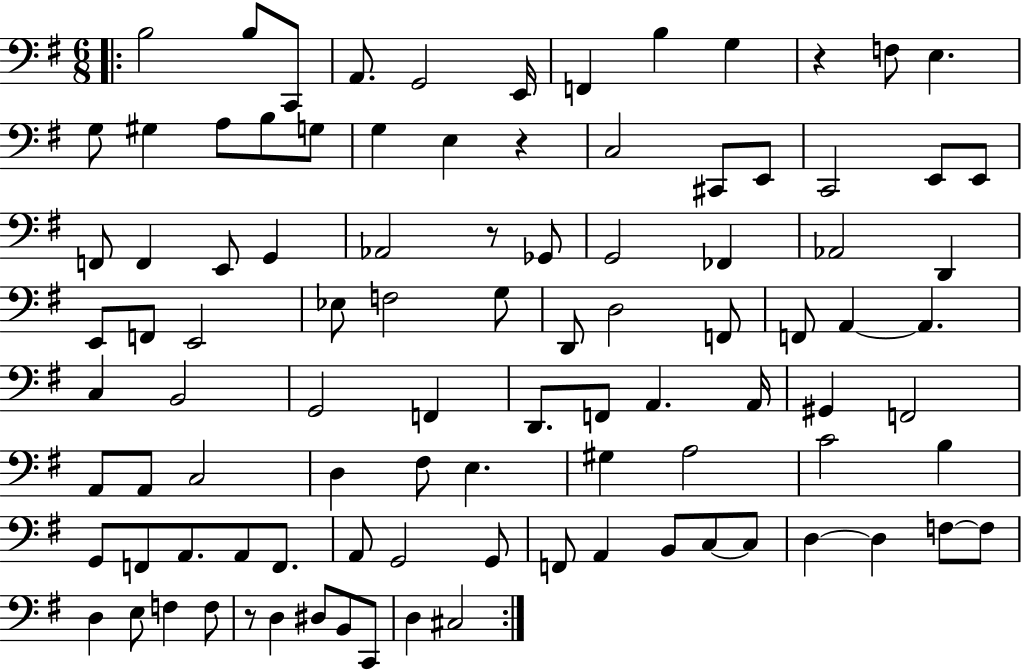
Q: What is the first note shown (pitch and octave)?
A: B3